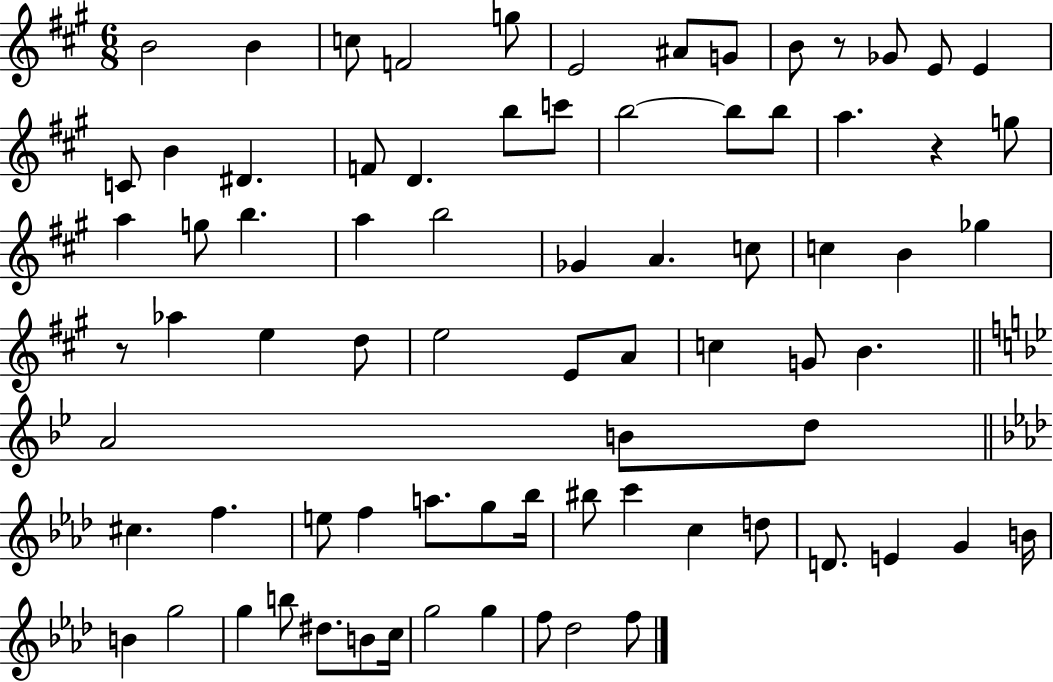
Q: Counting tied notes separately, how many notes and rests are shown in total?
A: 77